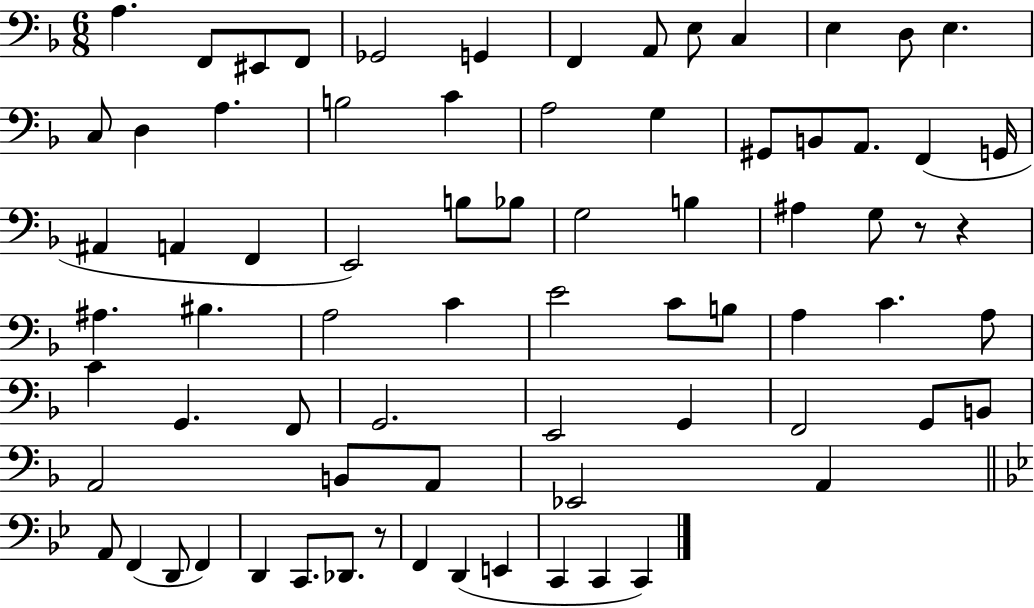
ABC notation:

X:1
T:
M:6/8
L:1/8
K:F clef=bass
A,3 F,, ^E,, F,, | _G,,4 =G,,2 | F,,2 A,, E, C,2 | E,2 D, E,3 |
C, D,2 A,3 | =B,4 C2 | A,4 G,2 | ^G,, =B,, A,,3/2 (F,,2 =G,,/2 |
^A,,2 =A,,2 F,,2 | E,,4) =B, _B, | G,4 =B,2 | ^A,2 G, z z2 |
^A,3 ^B,3 | A,4 C2 | E4 C =B, | A,2 C3 A, |
C2 G,,3 F,, | G,,6 | E,,4 G,,2 | F,,4 G,, =B,, |
A,,4 =B,, A,, | _E,,4 A,,2 ||
K:Gm clef=bass
A,, (F,,2 D,, F,,2) | D,,2 C,,3/2 _D,,3/2 z | F,,2 (D,,2 =E,,2 | C,,2 C,,2 C,,2) |]